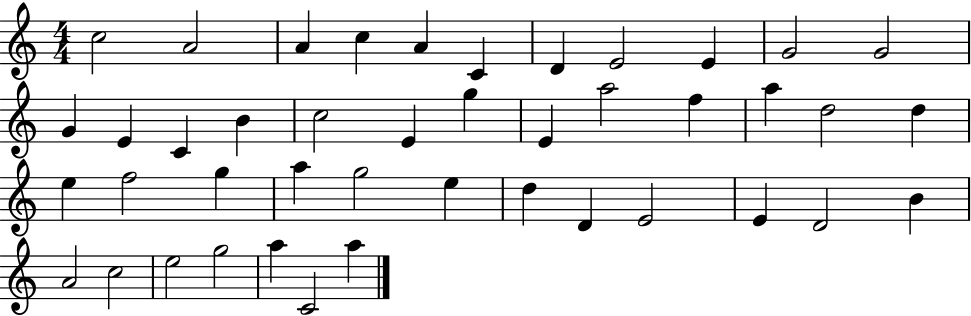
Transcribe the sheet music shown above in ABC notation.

X:1
T:
M:4/4
L:1/8
K:C
c4 A4 | A2 c2 A2 C2 | D2 E4 E2 | G4 G4 |
G2 E2 C2 B2 | c4 E2 g2 | E2 a4 f2 | a2 d4 d2 |
e2 f4 g2 | a2 g4 e2 | d2 D2 E4 | E2 D4 B2 |
A4 c4 | e4 g4 | a2 C4 a2 |]